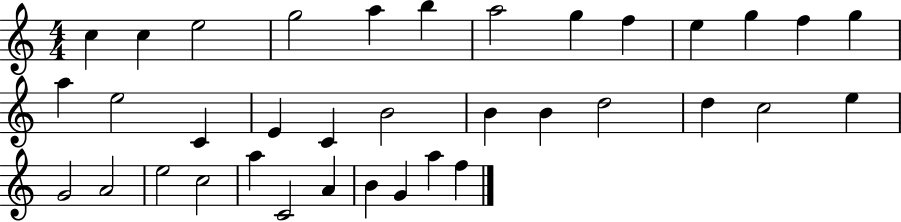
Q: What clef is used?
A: treble